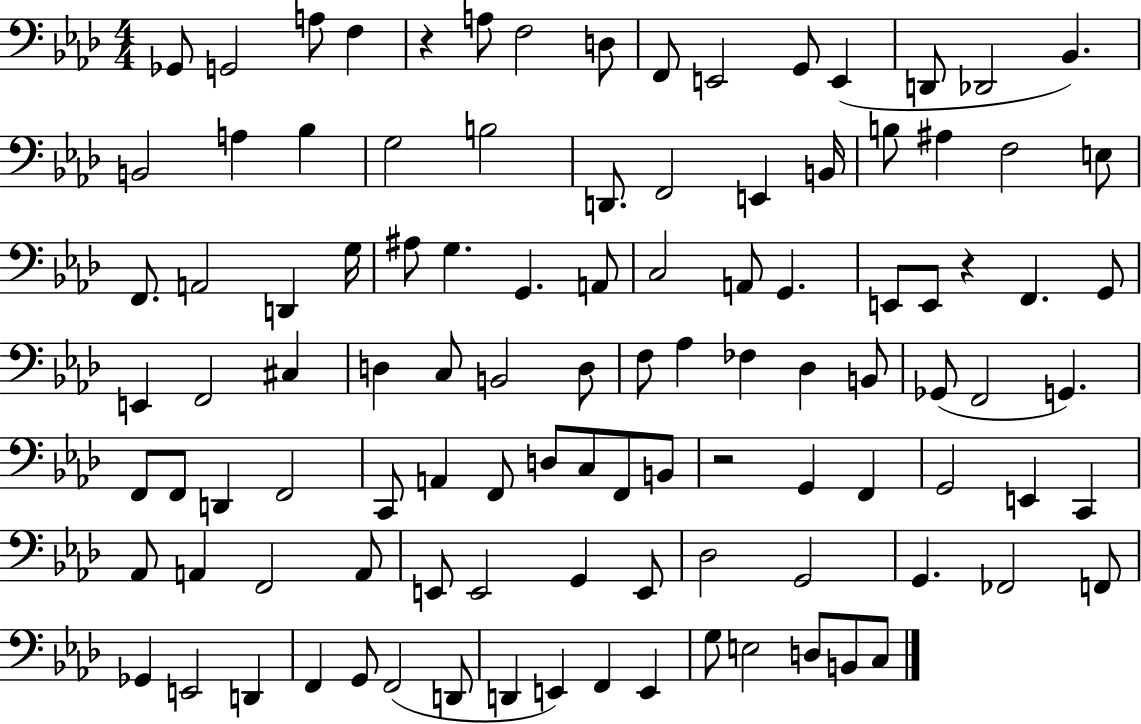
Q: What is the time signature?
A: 4/4